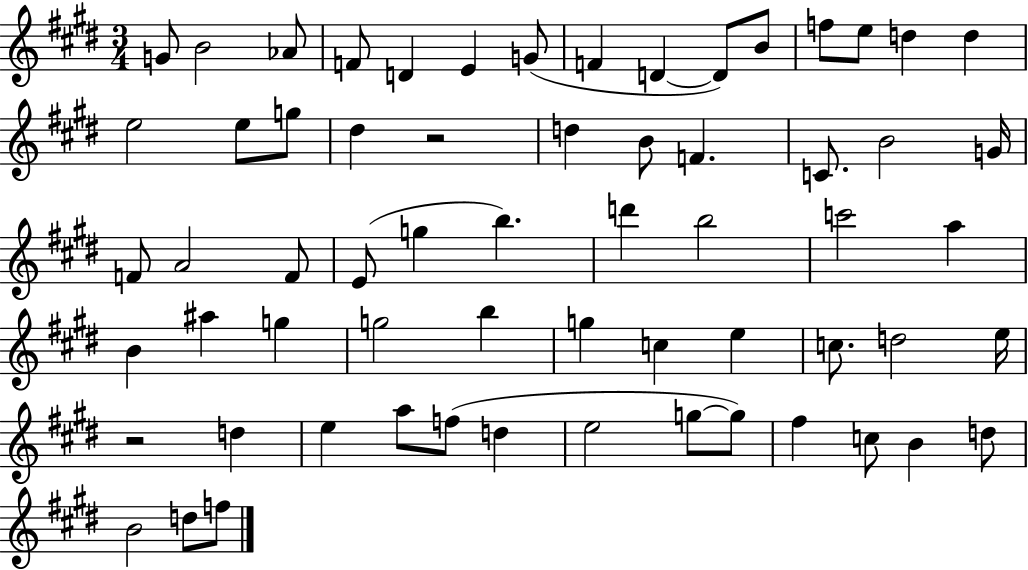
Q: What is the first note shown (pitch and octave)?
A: G4